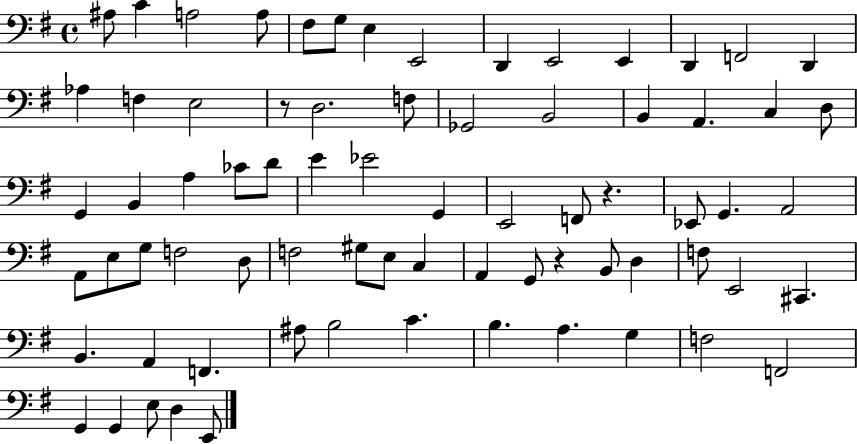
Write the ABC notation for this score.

X:1
T:
M:C
L:1/8
K:G clef=bass
^A, C2 =A,4 =A, | F, G, E,2 E,,4 | D,,2 E,,4 E,,2 | D,,2 =F,,4 D,,2 |
_A,2 =F,2 E,4 | z D,6 =F, | _G,,4 B,,4 | B,,2 A,,3 C,2 D, |
G,,2 B,,2 A,2 _C D | E2 _E4 G,,2 | E,,4 =F,, z3 | _E,, G,,3 A,,4 |
A,, E, G, =F,4 D, | =F,4 ^G, E, C,2 | A,,2 G,, z2 B,, D,2 | =F, E,,4 ^C,,3 |
B,,3 A,,2 =F,,3 | ^A, B,4 C3 | B,3 A,3 G,2 | =F,4 =F,,4 |
G,,2 G,,2 E, D,2 E,, |]